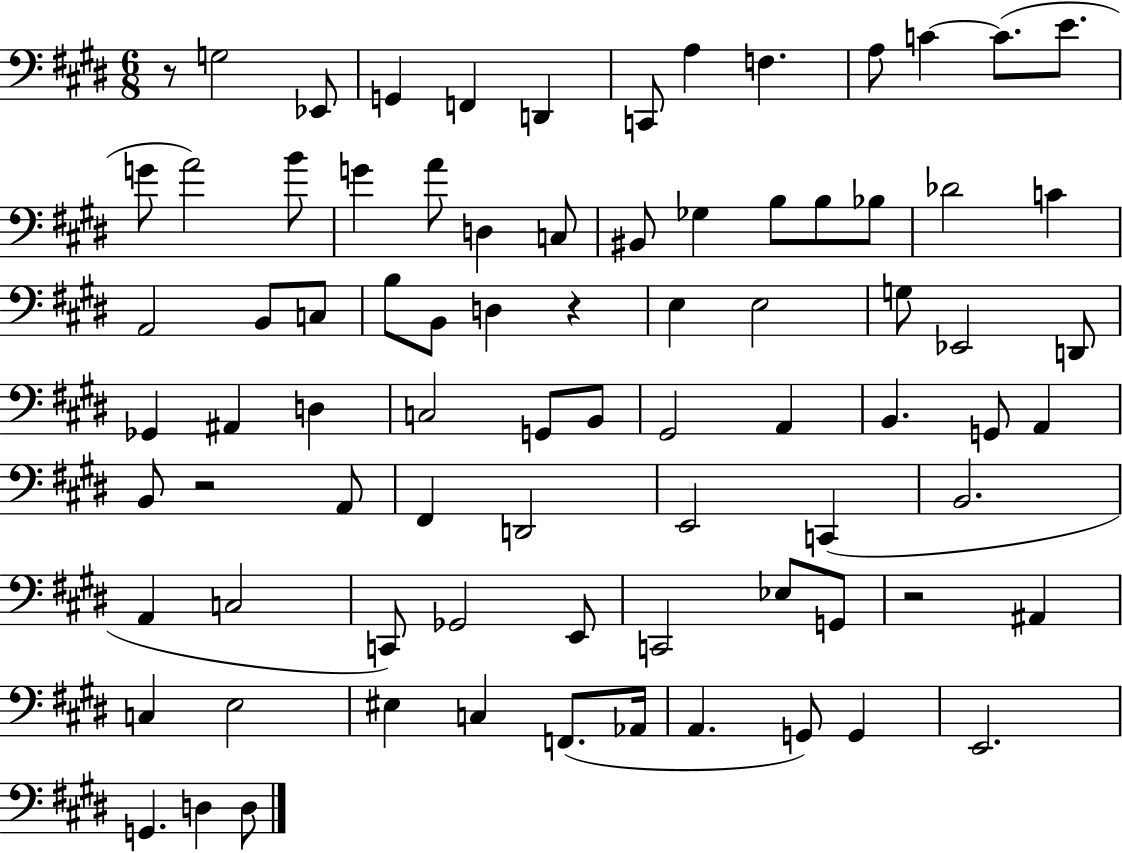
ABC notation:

X:1
T:
M:6/8
L:1/8
K:E clef=bass
z =G,4 _E,, | =G,,2 =F,,2 =D,,2 | =C,, A,2 =F,3 | A, =C2- (=C3/2 E3/2 |
=G A4) B | =G2 A =D,2 =C, | ^B,, _G,2 =B, =B, _B, | _D4 =C2 |
A,,4 B,, =C, | B, B,, =D,2 z2 | E,2 E,4 | =G, _E,,4 =D,, |
_G,,2 ^A,,2 =D,2 | =C,4 =G,, B,, | G,,4 A,,2 | B,,3 =G,, A,,2 |
B,, z4 A,, | F,,2 =D,,4 | E,,4 (=C,,2 | B,,6 |
A,,2 =C,4 | =C,,) _G,,4 E,, | =C,,4 _E, =G,, | z4 ^A,,2 |
=C,2 E,4 | ^E,2 =C,2 (=F,,3/2 _A,,/2 | A,,3 =G,,) =G,,2 | E,,6 |
=G,,3 =D,2 =D, |]